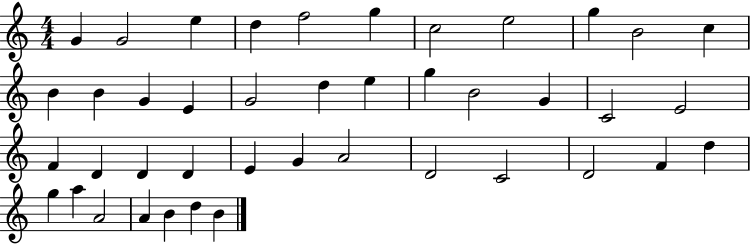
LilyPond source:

{
  \clef treble
  \numericTimeSignature
  \time 4/4
  \key c \major
  g'4 g'2 e''4 | d''4 f''2 g''4 | c''2 e''2 | g''4 b'2 c''4 | \break b'4 b'4 g'4 e'4 | g'2 d''4 e''4 | g''4 b'2 g'4 | c'2 e'2 | \break f'4 d'4 d'4 d'4 | e'4 g'4 a'2 | d'2 c'2 | d'2 f'4 d''4 | \break g''4 a''4 a'2 | a'4 b'4 d''4 b'4 | \bar "|."
}